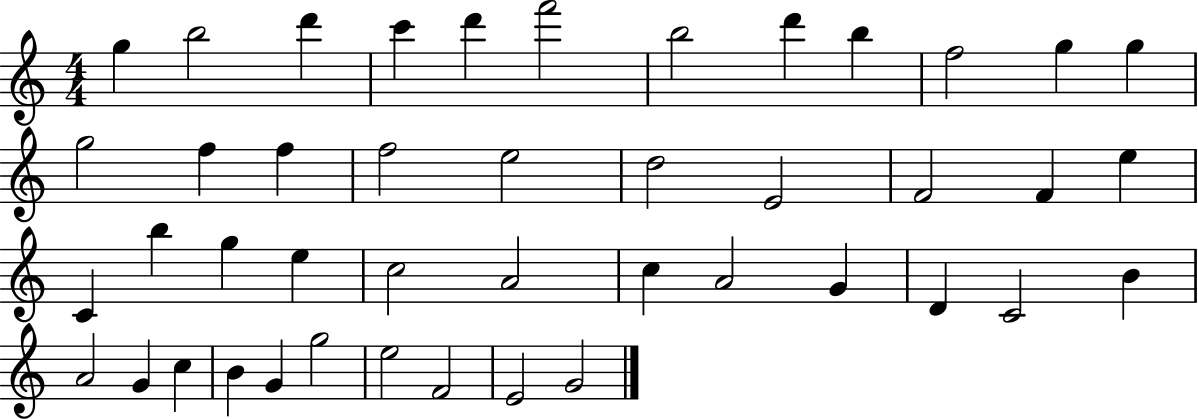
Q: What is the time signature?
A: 4/4